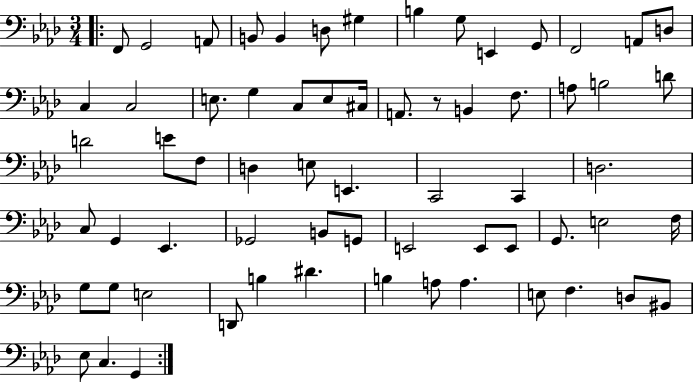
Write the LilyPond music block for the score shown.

{
  \clef bass
  \numericTimeSignature
  \time 3/4
  \key aes \major
  \repeat volta 2 { \bar ".|:" f,8 g,2 a,8 | b,8 b,4 d8 gis4 | b4 g8 e,4 g,8 | f,2 a,8 d8 | \break c4 c2 | e8. g4 c8 e8 cis16 | a,8. r8 b,4 f8. | a8 b2 d'8 | \break d'2 e'8 f8 | d4 e8 e,4. | c,2 c,4 | d2. | \break c8 g,4 ees,4. | ges,2 b,8 g,8 | e,2 e,8 e,8 | g,8. e2 f16 | \break g8 g8 e2 | d,8 b4 dis'4. | b4 a8 a4. | e8 f4. d8 bis,8 | \break ees8 c4. g,4 | }
}